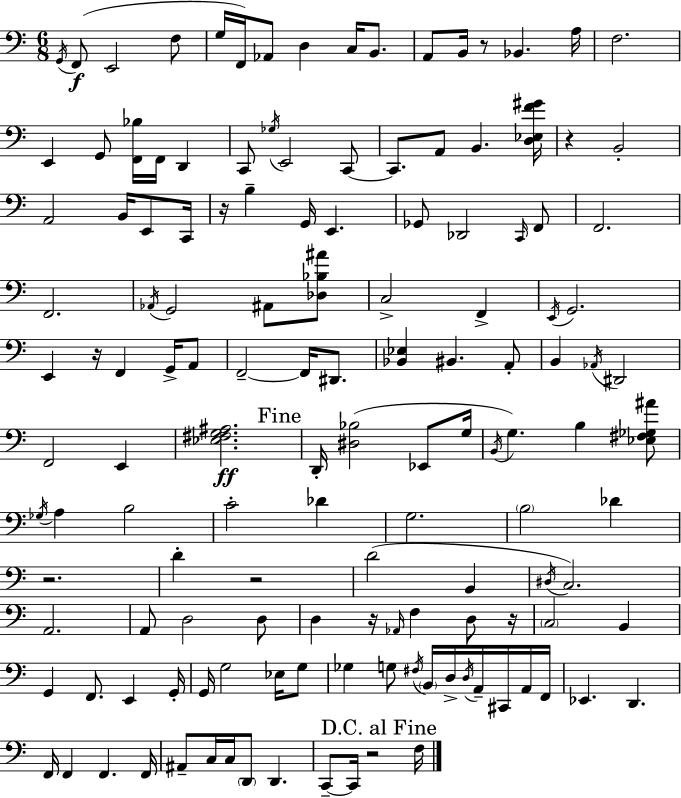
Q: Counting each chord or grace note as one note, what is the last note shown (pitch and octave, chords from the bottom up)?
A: F3